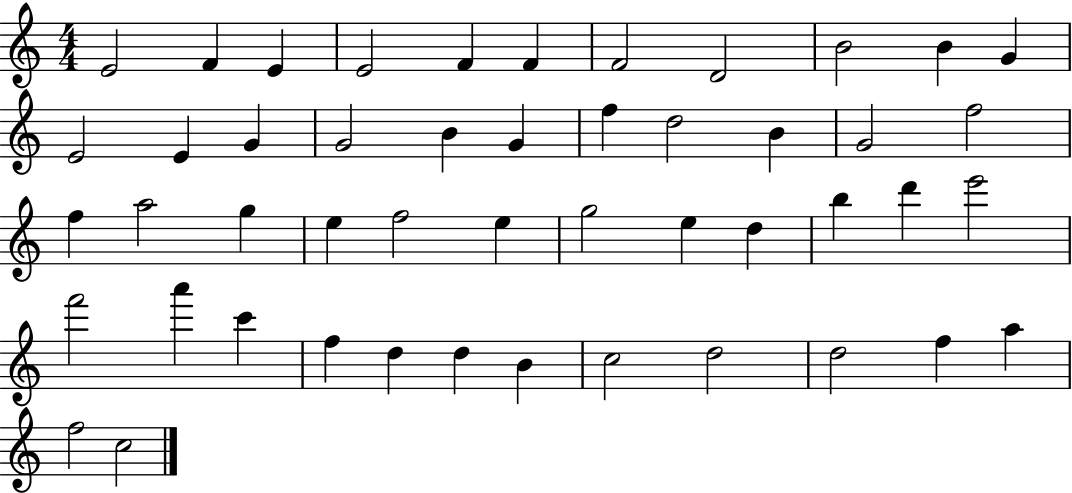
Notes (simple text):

E4/h F4/q E4/q E4/h F4/q F4/q F4/h D4/h B4/h B4/q G4/q E4/h E4/q G4/q G4/h B4/q G4/q F5/q D5/h B4/q G4/h F5/h F5/q A5/h G5/q E5/q F5/h E5/q G5/h E5/q D5/q B5/q D6/q E6/h F6/h A6/q C6/q F5/q D5/q D5/q B4/q C5/h D5/h D5/h F5/q A5/q F5/h C5/h